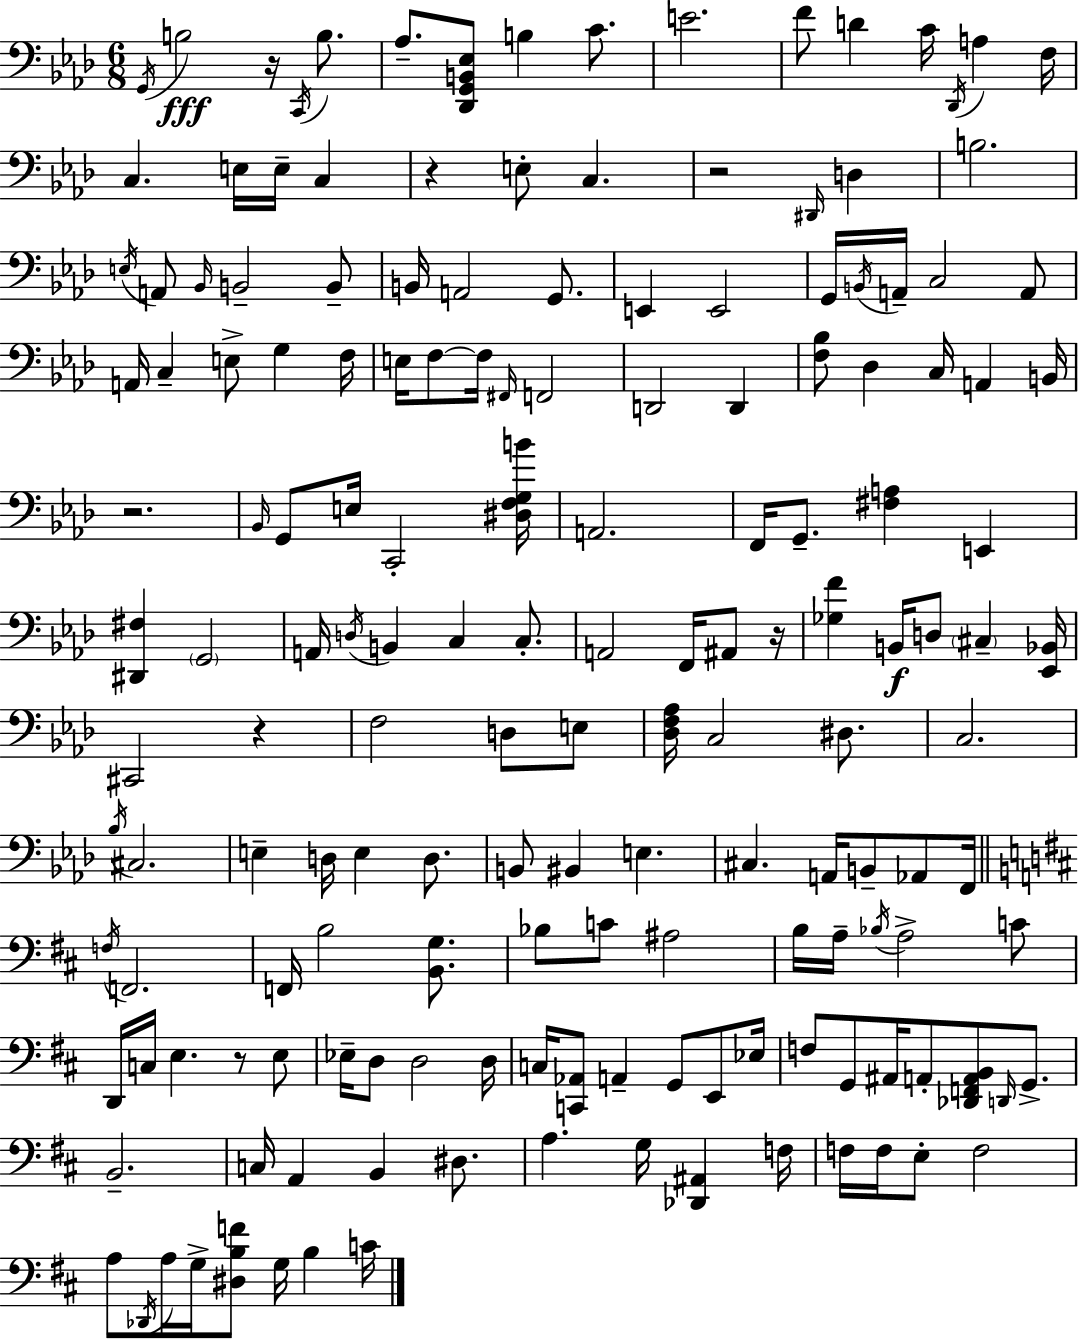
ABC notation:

X:1
T:
M:6/8
L:1/8
K:Ab clef=bass
{/G,,/2} !fff!=B,4 z/2 {/C,,/2} =B,3/2 | !tenuto!A,3/2 [D,,G,,=B,,E,] =B,2 C3/2 | =E6 | F =D2 C/2 {/_D,,/2} =A,2 F,/2 |
C,3 =E,/2 !tenuto!=E,/2 C,2 | z2 .=E, C,3 | z4 {^D,,/2} =D,2 | =B,6 |
{/=E,/2} =A,, {B,,/2} !tenuto!=B,,4 !tenuto!=B,, | =B,,/2 =A,,4 G,,3/2 | =E,,2 =E,,4 | G,,/2 {/=B,,/2} !tenuto!=A,,/2 C,4 =A,, |
=A,,/2 !tenuto!C,2 !accent!=E, G,2 F,/2 | =E,/2 F,- F,/2 {^F,,/2} =F,,4 | =D,,4 =D,,2 | [F,B,] D,2 C,/2 =A,,2 =B,,/2 |
z6 | {B,,/2} G,, =E,/2 .C,,4 [^D,F,G,=B]/2 | =A,,6 | F,,/2 !tenuto!G,,3/2 [^F,=A,]2 =E,,2 |
[^D,,^F,]2 G,,4 | =A,,/2 {/=D,/2} =B,,2 C,2 .C,3/2 | =A,,4 F,,/2 ^A,, z/2 | [_G,F]2 !f!=B,,/2 =D, !tenuto!^C,2 [E,,_B,,]/2 |
^C,,4 z2 | F,4 =D, =E, | [D,F,A,]/2 C,4 ^D,3/2 | C,6 |
{/B,/2} ^C,6 | !tenuto!=E,2 =D,/2 =E,2 =D,3/2 | =B,, ^B,,2 =E,3 | ^C,3 =A,,/2 !tenuto!=B,, _A,, F,,/2 ||
K:Bm clef=bass
{/=F,/2} =F,,6 | =F,,/2 B,4 [B,,G,]3/2 | _B, =C ^A,4 | B,/2 !tenuto!A,/2 {/_B,/2} !accent!A,4 =C |
D,,/2 =C,/2 E,3 z E, | !tenuto!_E,/2 D, D,4 D,/2 | =C,/2 [=C,,_A,,] !tenuto!=A,,2 G,, E,, _E,/2 | =F, G,, ^A,,/2 .=A,, [_D,,=F,,=A,,B,,] {=D,,/2} !accent!G,,3/2 |
!tenuto!B,,6 | =C,/2 A,,2 B,,2 ^D,3/2 | A,3 G,/2 [_D,,^A,,]2 =F,/2 | =F,/2 =F,/2 .E, =F,4 |
A, {/_D,,/2} A,/2 !accent!G,/2 [^D,B,=F] G,/2 B,2 =C/2 |]